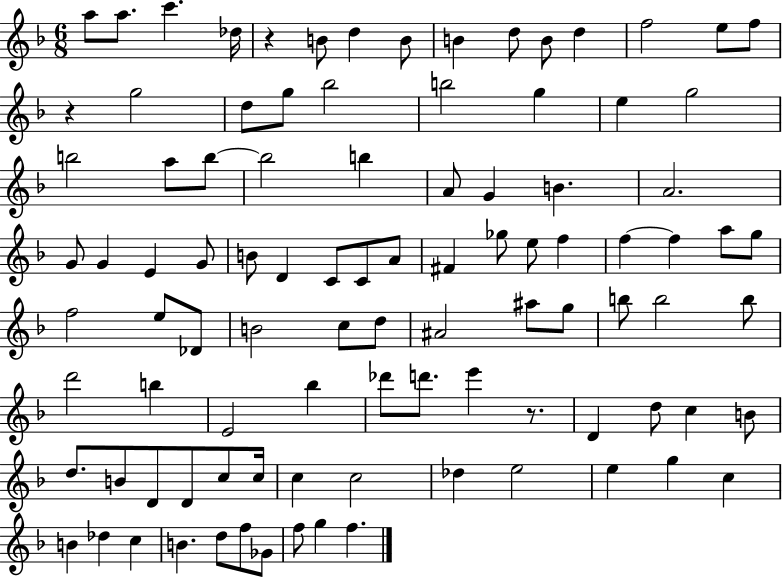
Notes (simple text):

A5/e A5/e. C6/q. Db5/s R/q B4/e D5/q B4/e B4/q D5/e B4/e D5/q F5/h E5/e F5/e R/q G5/h D5/e G5/e Bb5/h B5/h G5/q E5/q G5/h B5/h A5/e B5/e B5/h B5/q A4/e G4/q B4/q. A4/h. G4/e G4/q E4/q G4/e B4/e D4/q C4/e C4/e A4/e F#4/q Gb5/e E5/e F5/q F5/q F5/q A5/e G5/e F5/h E5/e Db4/e B4/h C5/e D5/e A#4/h A#5/e G5/e B5/e B5/h B5/e D6/h B5/q E4/h Bb5/q Db6/e D6/e. E6/q R/e. D4/q D5/e C5/q B4/e D5/e. B4/e D4/e D4/e C5/e C5/s C5/q C5/h Db5/q E5/h E5/q G5/q C5/q B4/q Db5/q C5/q B4/q. D5/e F5/e Gb4/e F5/e G5/q F5/q.